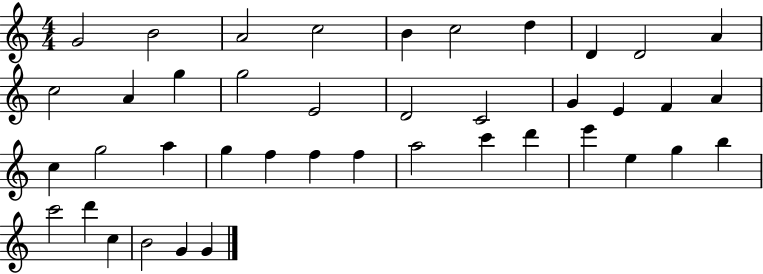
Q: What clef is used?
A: treble